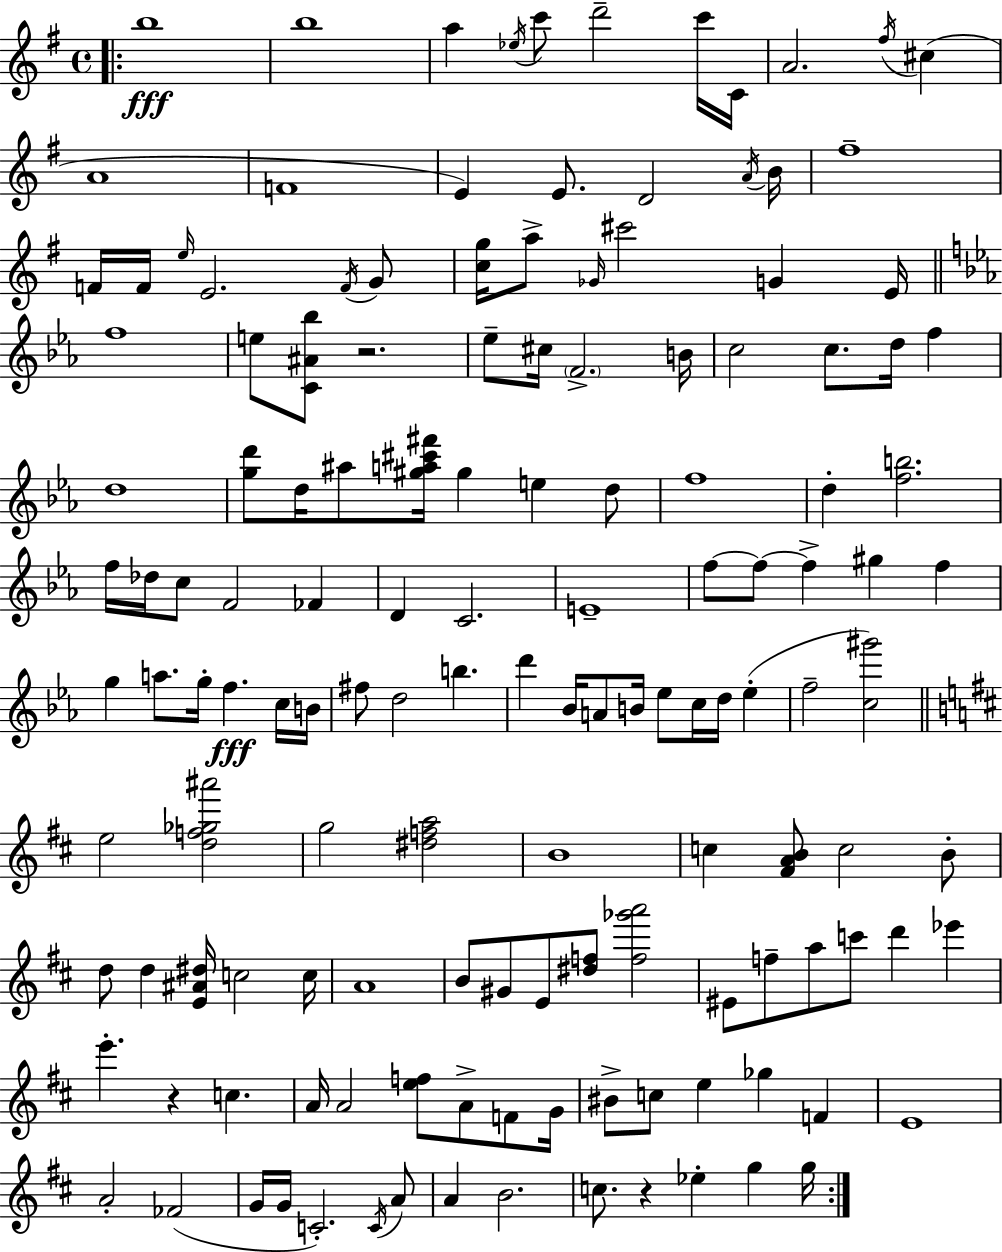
{
  \clef treble
  \time 4/4
  \defaultTimeSignature
  \key e \minor
  \repeat volta 2 { \bar ".|:" b''1\fff | b''1 | a''4 \acciaccatura { ees''16 } c'''8 d'''2-- c'''16 c'16 | a'2. \acciaccatura { fis''16 } cis''4( | \break a'1 | f'1 | e'4) e'8. d'2 \acciaccatura { a'16 } b'16 | fis''1-- | \break f'16 f'16 \grace { e''16 } e'2. \acciaccatura { f'16 } g'8 | <c'' g''>16 a''8-> \grace { ges'16 } cis'''2 g'4 e'16 | \bar "||" \break \key c \minor f''1 | e''8 <c' ais' bes''>8 r2. | ees''8-- cis''16 \parenthesize f'2.-> b'16 | c''2 c''8. d''16 f''4 | \break d''1 | <g'' d'''>8 d''16 ais''8 <gis'' a'' cis''' fis'''>16 gis''4 e''4 d''8 | f''1 | d''4-. <f'' b''>2. | \break f''16 des''16 c''8 f'2 fes'4 | d'4 c'2. | e'1-- | f''8~ f''8~ f''4-> gis''4 f''4 | \break g''4 a''8. g''16-. f''4.\fff c''16 b'16 | fis''8 d''2 b''4. | d'''4 bes'16 a'8 b'16 ees''8 c''16 d''16 ees''4-.( | f''2-- <c'' gis'''>2) | \break \bar "||" \break \key b \minor e''2 <d'' f'' ges'' ais'''>2 | g''2 <dis'' f'' a''>2 | b'1 | c''4 <fis' a' b'>8 c''2 b'8-. | \break d''8 d''4 <e' ais' dis''>16 c''2 c''16 | a'1 | b'8 gis'8 e'8 <dis'' f''>8 <f'' ges''' a'''>2 | eis'8 f''8-- a''8 c'''8 d'''4 ees'''4 | \break e'''4.-. r4 c''4. | a'16 a'2 <e'' f''>8 a'8-> f'8 g'16 | bis'8-> c''8 e''4 ges''4 f'4 | e'1 | \break a'2-. fes'2( | g'16 g'16 c'2.-.) \acciaccatura { c'16 } a'8 | a'4 b'2. | c''8. r4 ees''4-. g''4 g''16 | \break }
}